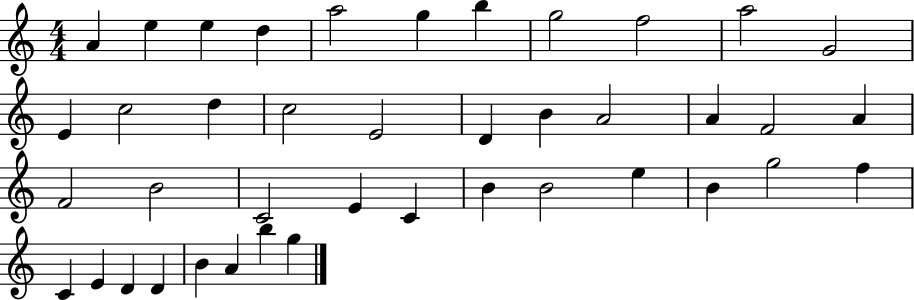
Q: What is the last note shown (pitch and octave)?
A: G5